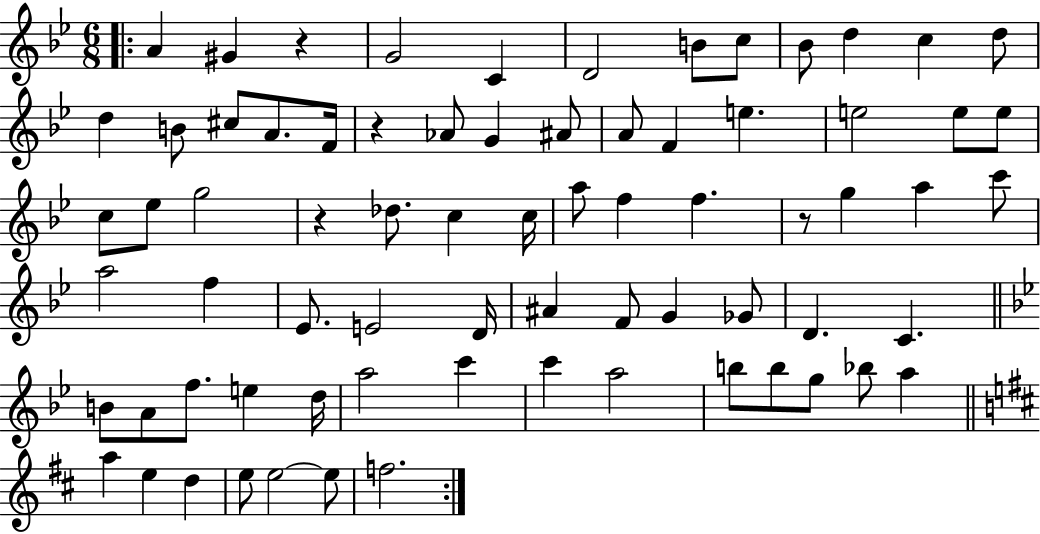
X:1
T:
M:6/8
L:1/8
K:Bb
|: A2 ^G2 z2 | G4 C2 | D4 =B c | B d2 c2 d |
d2 =B ^c A3/2 F/2 | z2 _A G2 ^A | A F2 =e3 | =e4 =e =e |
c e g4 | z2 _d3/2 c2 c/2 | a f2 f3 | z g2 a2 c' |
a4 f2 | E3/2 =E4 D/2 | ^A2 F G2 _G | D3 C3 ||
K:Gm
=B A f3/2 =e2 d/2 | a4 c'2 | c'2 a4 | =b =b g _b a2 ||
K:D
a2 e2 d2 | e e4- e | =f6 :|